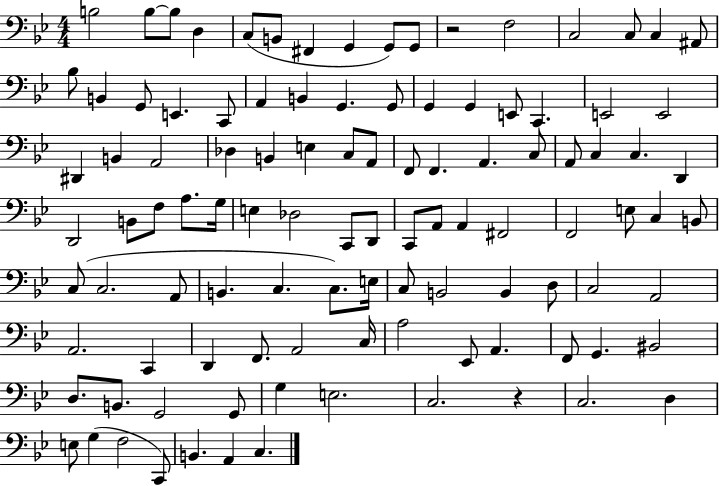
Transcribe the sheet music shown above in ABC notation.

X:1
T:
M:4/4
L:1/8
K:Bb clef=bass
=B,4 =B,- =B, D,2 | (C, =B,, ^F,,2 G,,2 G,,) G,, | z4 F,4 | C,4 C, C,2 ^A,, |
B, =B,,2 G,, =E,,3 C,, | A,,2 =B,,2 G,,3 G,, | G,,2 G,,2 =E,, C,,3 | =E,,4 =E,,4 |
^D,,2 =B,,2 A,,4 | _D,2 =B,,2 =E,2 C, A,, | F,, F,,3 A,,3 C, | A,, C,2 C,3 D,,2 |
D,,4 =B,, F, A,3/2 G,/2 | =E,2 _D,4 C,, =D,, | C,, A,, A,,2 ^F,,4 | F,,4 =E, C,2 =B,, |
(C, C,6 A,, | =B,,3 C,3 C,3/2) =E,/2 | C, =B,,4 =B,,2 D, | C,4 A,,4 |
A,,6 C,,2 | D,,2 F,,3/2 A,,4 C,/2 | A,4 E,, A,,3 | F,, G,,3 ^B,,4 |
D,3/2 =B,,3/2 G,,4 G,, | G,2 =E,6 | C,6 z2 | C,6 D,2 |
=E, (G,2 F,4 C,,) | =B,,3 A,,2 C,3 |]